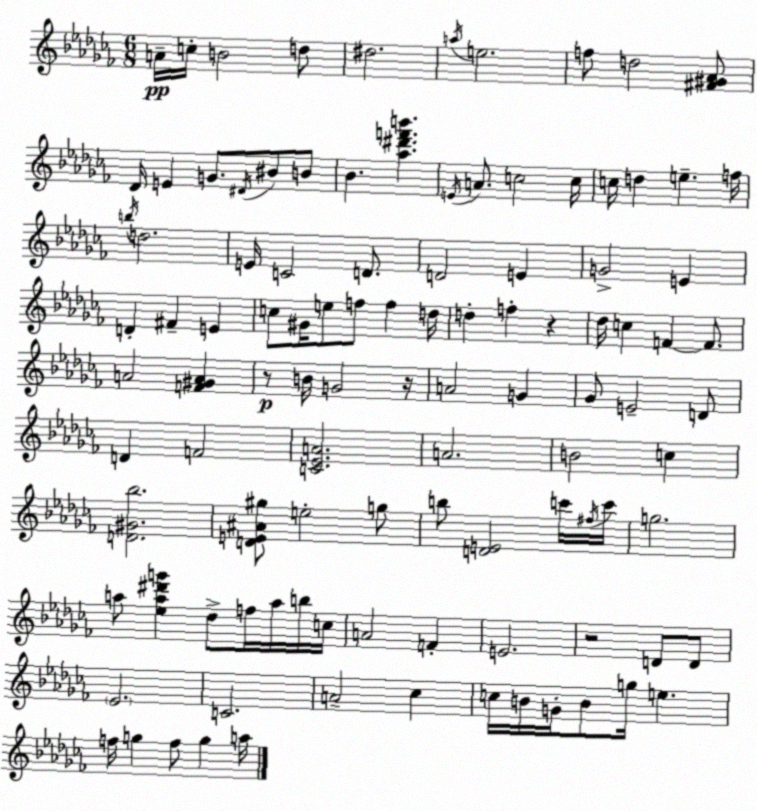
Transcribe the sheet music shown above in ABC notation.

X:1
T:
M:6/8
L:1/8
K:Abm
!pp!!tenuto!=A/2 .=c/2 =B4 =d | ^d6 | {/=a/2} =e6 | =f =d4 [^F^GA] |
D/2 =E2 =G3/2 {/^D/2} ^B =B | B3 [a^d'=f'=b']3 | {/=E/2} =A3/2 =c4 =c/2 | =c/2 =d2 !tenuto!=e3 =f/2 |
{/=b/2} =d6 | =E/2 =C4 =D3/2 | =D4 =E2 | !accent!=G4 =E2 |
.=D2 !tenuto!^F2 =E2 | =c ^G/2 =e =f =f2 =d/2 | .=d2 .=f2 z2 | d/2 =c2 =F2- =F3/2 |
=A4 [=F^G=A]2 | !p!z =B/2 =G4 z/2 | =A4 =G2 | G !tenuto!=E4 =D |
=D2 =F4 | [=CE=A]6 | =A6 | =B4 =c2 |
[=D^Gb]6 | [=D=E^A^g] .=e4 =g | =b [=D=E]4 =c'/2 {/^f/2} =c'/2 | =g6 |
=a [e=a^d'=g']2 !accent!_d =f/2 =a/2 =b/2 =c/2 | =A4 .=F2 | =E6 | z4 =D =D |
E6 | =C6 | !tenuto!=A4 c2 | =c/2 =B/2 .=G/2 =B =g/2 =e3 |
=f/2 =g2 =f =g2 =a/2 |]